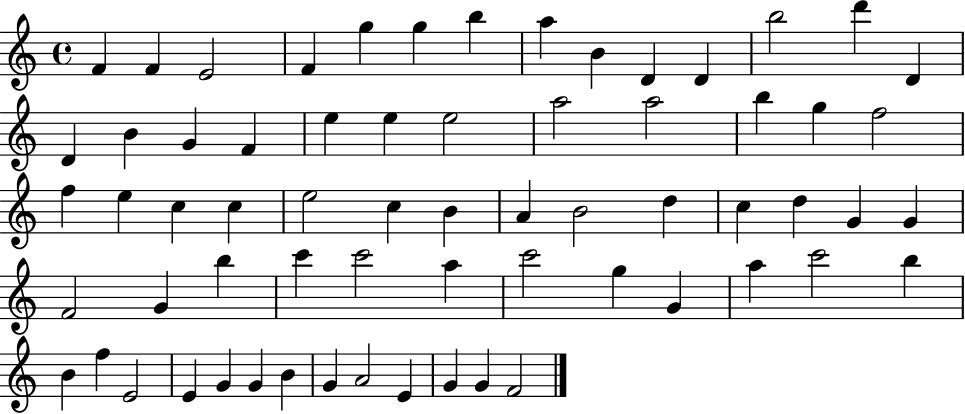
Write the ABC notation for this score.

X:1
T:
M:C
L:1/8
K:C
F2 F2 E4 | F2 g2 g2 b2 | a2 B2 D2 D2 | b4 d'2 D2 |
D2 B2 G2 F2 | e2 e2 e4 | a4 a4 | b2 g2 f4 |
f2 e2 c2 c2 | e4 c2 B2 | A2 B4 d2 | c2 d2 G2 G2 |
F4 G2 b2 | c'2 c'4 a2 | c'4 g2 G2 | a2 c'4 b2 |
B2 f2 E4 | E2 G2 G2 B2 | G2 A4 E2 | G2 G2 F4 |]